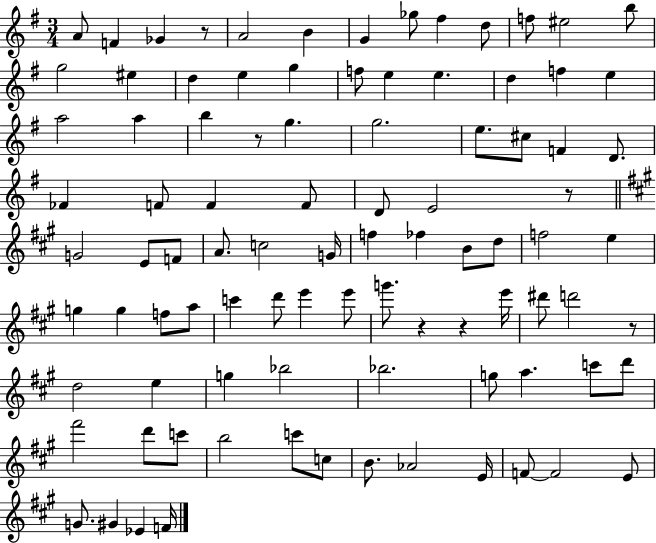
{
  \clef treble
  \numericTimeSignature
  \time 3/4
  \key g \major
  a'8 f'4 ges'4 r8 | a'2 b'4 | g'4 ges''8 fis''4 d''8 | f''8 eis''2 b''8 | \break g''2 eis''4 | d''4 e''4 g''4 | f''8 e''4 e''4. | d''4 f''4 e''4 | \break a''2 a''4 | b''4 r8 g''4. | g''2. | e''8. cis''8 f'4 d'8. | \break fes'4 f'8 f'4 f'8 | d'8 e'2 r8 | \bar "||" \break \key a \major g'2 e'8 f'8 | a'8. c''2 g'16 | f''4 fes''4 b'8 d''8 | f''2 e''4 | \break g''4 g''4 f''8 a''8 | c'''4 d'''8 e'''4 e'''8 | g'''8. r4 r4 e'''16 | dis'''8 d'''2 r8 | \break d''2 e''4 | g''4 bes''2 | bes''2. | g''8 a''4. c'''8 d'''8 | \break fis'''2 d'''8 c'''8 | b''2 c'''8 c''8 | b'8. aes'2 e'16 | f'8~ f'2 e'8 | \break g'8. gis'4 ees'4 f'16 | \bar "|."
}